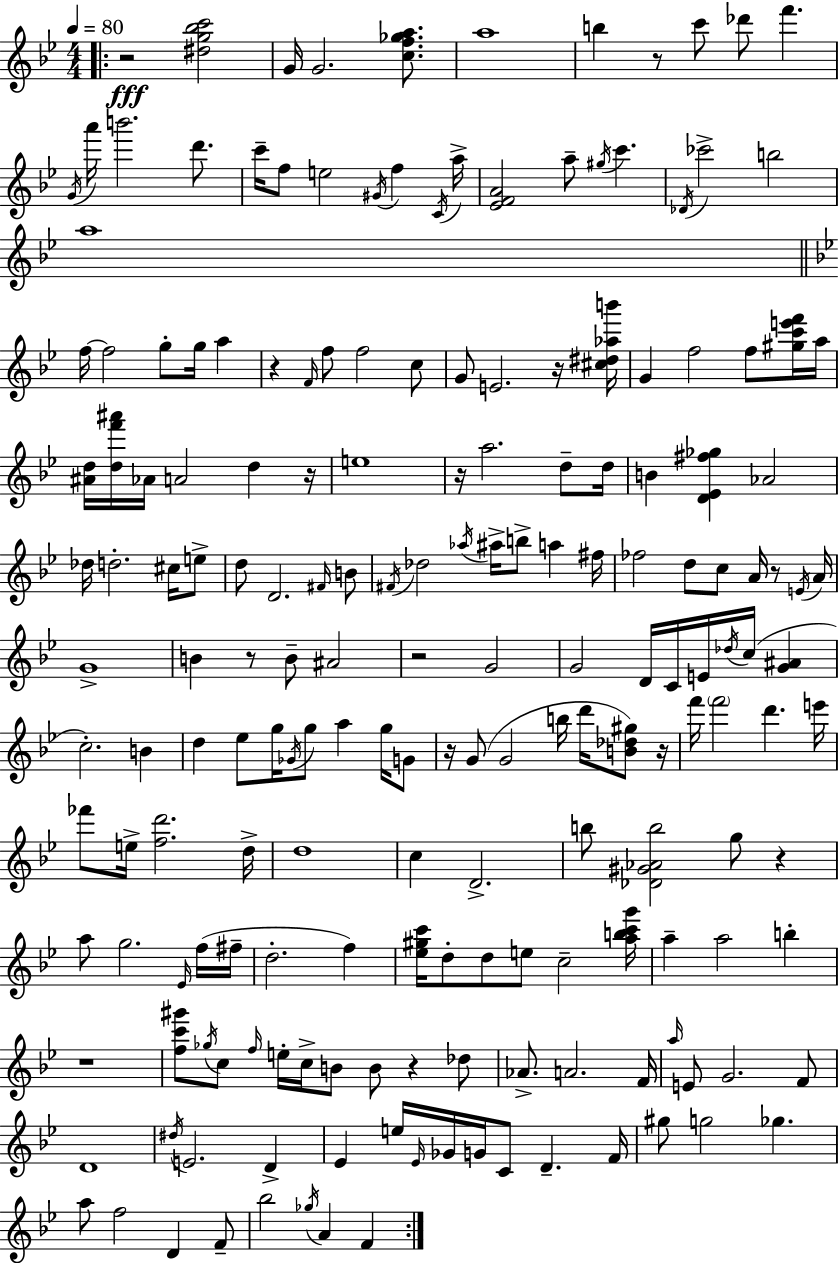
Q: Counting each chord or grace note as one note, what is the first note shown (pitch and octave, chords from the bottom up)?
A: [D#5,G5,Bb5,C6]